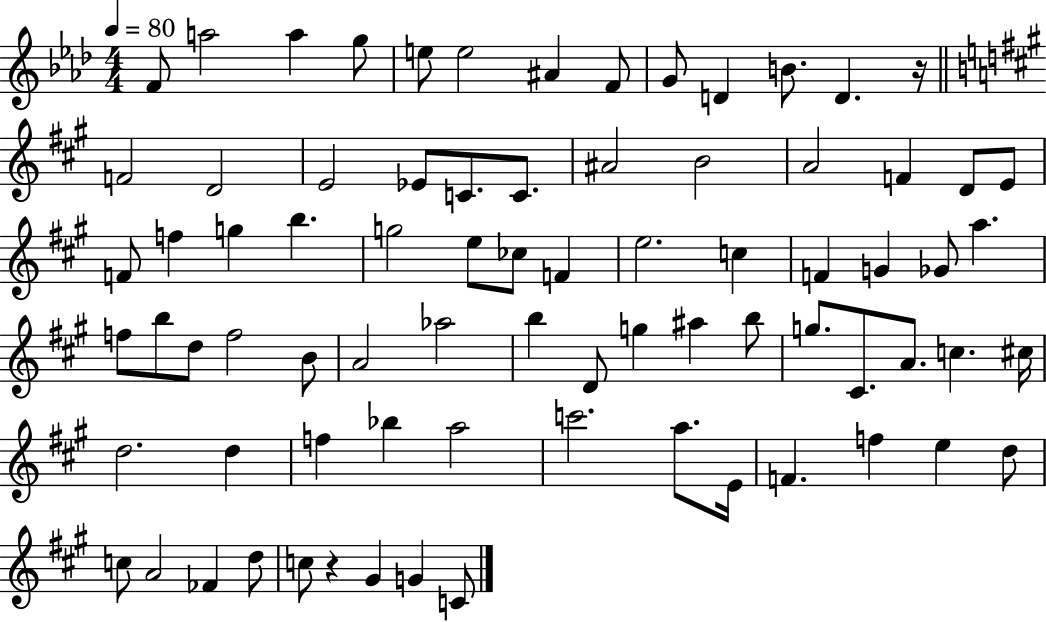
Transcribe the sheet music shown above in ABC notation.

X:1
T:
M:4/4
L:1/8
Q:1/4=80
K:Ab
F =a4 =a2 g | =e =e4 ^A2 F | G =D2 =B3/2 =D3 z/2 ||
K:A
=F4 D4 | E4 _E =C3/2 =C3/2 | ^A4 B4 | A4 =F2 D E |
=F =f2 =g2 b3 | =g4 e _c =F2 | e6 =c2 | =F2 =G2 _G a3 |
=f b d =f4 B | A4 _a4 | b2 D =g2 ^a2 b | =g3/2 C3/2 A3/2 =c3 ^c/2 |
d6 d2 | =f2 _b2 a4 | =c'6 a3/2 E/2 | =F3 =f2 e2 d |
=c A4 _F2 d | =c z2 G2 =G2 =C |]